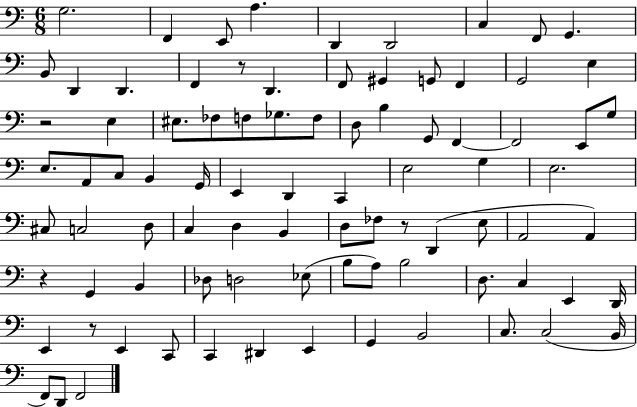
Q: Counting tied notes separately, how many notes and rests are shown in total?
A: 87